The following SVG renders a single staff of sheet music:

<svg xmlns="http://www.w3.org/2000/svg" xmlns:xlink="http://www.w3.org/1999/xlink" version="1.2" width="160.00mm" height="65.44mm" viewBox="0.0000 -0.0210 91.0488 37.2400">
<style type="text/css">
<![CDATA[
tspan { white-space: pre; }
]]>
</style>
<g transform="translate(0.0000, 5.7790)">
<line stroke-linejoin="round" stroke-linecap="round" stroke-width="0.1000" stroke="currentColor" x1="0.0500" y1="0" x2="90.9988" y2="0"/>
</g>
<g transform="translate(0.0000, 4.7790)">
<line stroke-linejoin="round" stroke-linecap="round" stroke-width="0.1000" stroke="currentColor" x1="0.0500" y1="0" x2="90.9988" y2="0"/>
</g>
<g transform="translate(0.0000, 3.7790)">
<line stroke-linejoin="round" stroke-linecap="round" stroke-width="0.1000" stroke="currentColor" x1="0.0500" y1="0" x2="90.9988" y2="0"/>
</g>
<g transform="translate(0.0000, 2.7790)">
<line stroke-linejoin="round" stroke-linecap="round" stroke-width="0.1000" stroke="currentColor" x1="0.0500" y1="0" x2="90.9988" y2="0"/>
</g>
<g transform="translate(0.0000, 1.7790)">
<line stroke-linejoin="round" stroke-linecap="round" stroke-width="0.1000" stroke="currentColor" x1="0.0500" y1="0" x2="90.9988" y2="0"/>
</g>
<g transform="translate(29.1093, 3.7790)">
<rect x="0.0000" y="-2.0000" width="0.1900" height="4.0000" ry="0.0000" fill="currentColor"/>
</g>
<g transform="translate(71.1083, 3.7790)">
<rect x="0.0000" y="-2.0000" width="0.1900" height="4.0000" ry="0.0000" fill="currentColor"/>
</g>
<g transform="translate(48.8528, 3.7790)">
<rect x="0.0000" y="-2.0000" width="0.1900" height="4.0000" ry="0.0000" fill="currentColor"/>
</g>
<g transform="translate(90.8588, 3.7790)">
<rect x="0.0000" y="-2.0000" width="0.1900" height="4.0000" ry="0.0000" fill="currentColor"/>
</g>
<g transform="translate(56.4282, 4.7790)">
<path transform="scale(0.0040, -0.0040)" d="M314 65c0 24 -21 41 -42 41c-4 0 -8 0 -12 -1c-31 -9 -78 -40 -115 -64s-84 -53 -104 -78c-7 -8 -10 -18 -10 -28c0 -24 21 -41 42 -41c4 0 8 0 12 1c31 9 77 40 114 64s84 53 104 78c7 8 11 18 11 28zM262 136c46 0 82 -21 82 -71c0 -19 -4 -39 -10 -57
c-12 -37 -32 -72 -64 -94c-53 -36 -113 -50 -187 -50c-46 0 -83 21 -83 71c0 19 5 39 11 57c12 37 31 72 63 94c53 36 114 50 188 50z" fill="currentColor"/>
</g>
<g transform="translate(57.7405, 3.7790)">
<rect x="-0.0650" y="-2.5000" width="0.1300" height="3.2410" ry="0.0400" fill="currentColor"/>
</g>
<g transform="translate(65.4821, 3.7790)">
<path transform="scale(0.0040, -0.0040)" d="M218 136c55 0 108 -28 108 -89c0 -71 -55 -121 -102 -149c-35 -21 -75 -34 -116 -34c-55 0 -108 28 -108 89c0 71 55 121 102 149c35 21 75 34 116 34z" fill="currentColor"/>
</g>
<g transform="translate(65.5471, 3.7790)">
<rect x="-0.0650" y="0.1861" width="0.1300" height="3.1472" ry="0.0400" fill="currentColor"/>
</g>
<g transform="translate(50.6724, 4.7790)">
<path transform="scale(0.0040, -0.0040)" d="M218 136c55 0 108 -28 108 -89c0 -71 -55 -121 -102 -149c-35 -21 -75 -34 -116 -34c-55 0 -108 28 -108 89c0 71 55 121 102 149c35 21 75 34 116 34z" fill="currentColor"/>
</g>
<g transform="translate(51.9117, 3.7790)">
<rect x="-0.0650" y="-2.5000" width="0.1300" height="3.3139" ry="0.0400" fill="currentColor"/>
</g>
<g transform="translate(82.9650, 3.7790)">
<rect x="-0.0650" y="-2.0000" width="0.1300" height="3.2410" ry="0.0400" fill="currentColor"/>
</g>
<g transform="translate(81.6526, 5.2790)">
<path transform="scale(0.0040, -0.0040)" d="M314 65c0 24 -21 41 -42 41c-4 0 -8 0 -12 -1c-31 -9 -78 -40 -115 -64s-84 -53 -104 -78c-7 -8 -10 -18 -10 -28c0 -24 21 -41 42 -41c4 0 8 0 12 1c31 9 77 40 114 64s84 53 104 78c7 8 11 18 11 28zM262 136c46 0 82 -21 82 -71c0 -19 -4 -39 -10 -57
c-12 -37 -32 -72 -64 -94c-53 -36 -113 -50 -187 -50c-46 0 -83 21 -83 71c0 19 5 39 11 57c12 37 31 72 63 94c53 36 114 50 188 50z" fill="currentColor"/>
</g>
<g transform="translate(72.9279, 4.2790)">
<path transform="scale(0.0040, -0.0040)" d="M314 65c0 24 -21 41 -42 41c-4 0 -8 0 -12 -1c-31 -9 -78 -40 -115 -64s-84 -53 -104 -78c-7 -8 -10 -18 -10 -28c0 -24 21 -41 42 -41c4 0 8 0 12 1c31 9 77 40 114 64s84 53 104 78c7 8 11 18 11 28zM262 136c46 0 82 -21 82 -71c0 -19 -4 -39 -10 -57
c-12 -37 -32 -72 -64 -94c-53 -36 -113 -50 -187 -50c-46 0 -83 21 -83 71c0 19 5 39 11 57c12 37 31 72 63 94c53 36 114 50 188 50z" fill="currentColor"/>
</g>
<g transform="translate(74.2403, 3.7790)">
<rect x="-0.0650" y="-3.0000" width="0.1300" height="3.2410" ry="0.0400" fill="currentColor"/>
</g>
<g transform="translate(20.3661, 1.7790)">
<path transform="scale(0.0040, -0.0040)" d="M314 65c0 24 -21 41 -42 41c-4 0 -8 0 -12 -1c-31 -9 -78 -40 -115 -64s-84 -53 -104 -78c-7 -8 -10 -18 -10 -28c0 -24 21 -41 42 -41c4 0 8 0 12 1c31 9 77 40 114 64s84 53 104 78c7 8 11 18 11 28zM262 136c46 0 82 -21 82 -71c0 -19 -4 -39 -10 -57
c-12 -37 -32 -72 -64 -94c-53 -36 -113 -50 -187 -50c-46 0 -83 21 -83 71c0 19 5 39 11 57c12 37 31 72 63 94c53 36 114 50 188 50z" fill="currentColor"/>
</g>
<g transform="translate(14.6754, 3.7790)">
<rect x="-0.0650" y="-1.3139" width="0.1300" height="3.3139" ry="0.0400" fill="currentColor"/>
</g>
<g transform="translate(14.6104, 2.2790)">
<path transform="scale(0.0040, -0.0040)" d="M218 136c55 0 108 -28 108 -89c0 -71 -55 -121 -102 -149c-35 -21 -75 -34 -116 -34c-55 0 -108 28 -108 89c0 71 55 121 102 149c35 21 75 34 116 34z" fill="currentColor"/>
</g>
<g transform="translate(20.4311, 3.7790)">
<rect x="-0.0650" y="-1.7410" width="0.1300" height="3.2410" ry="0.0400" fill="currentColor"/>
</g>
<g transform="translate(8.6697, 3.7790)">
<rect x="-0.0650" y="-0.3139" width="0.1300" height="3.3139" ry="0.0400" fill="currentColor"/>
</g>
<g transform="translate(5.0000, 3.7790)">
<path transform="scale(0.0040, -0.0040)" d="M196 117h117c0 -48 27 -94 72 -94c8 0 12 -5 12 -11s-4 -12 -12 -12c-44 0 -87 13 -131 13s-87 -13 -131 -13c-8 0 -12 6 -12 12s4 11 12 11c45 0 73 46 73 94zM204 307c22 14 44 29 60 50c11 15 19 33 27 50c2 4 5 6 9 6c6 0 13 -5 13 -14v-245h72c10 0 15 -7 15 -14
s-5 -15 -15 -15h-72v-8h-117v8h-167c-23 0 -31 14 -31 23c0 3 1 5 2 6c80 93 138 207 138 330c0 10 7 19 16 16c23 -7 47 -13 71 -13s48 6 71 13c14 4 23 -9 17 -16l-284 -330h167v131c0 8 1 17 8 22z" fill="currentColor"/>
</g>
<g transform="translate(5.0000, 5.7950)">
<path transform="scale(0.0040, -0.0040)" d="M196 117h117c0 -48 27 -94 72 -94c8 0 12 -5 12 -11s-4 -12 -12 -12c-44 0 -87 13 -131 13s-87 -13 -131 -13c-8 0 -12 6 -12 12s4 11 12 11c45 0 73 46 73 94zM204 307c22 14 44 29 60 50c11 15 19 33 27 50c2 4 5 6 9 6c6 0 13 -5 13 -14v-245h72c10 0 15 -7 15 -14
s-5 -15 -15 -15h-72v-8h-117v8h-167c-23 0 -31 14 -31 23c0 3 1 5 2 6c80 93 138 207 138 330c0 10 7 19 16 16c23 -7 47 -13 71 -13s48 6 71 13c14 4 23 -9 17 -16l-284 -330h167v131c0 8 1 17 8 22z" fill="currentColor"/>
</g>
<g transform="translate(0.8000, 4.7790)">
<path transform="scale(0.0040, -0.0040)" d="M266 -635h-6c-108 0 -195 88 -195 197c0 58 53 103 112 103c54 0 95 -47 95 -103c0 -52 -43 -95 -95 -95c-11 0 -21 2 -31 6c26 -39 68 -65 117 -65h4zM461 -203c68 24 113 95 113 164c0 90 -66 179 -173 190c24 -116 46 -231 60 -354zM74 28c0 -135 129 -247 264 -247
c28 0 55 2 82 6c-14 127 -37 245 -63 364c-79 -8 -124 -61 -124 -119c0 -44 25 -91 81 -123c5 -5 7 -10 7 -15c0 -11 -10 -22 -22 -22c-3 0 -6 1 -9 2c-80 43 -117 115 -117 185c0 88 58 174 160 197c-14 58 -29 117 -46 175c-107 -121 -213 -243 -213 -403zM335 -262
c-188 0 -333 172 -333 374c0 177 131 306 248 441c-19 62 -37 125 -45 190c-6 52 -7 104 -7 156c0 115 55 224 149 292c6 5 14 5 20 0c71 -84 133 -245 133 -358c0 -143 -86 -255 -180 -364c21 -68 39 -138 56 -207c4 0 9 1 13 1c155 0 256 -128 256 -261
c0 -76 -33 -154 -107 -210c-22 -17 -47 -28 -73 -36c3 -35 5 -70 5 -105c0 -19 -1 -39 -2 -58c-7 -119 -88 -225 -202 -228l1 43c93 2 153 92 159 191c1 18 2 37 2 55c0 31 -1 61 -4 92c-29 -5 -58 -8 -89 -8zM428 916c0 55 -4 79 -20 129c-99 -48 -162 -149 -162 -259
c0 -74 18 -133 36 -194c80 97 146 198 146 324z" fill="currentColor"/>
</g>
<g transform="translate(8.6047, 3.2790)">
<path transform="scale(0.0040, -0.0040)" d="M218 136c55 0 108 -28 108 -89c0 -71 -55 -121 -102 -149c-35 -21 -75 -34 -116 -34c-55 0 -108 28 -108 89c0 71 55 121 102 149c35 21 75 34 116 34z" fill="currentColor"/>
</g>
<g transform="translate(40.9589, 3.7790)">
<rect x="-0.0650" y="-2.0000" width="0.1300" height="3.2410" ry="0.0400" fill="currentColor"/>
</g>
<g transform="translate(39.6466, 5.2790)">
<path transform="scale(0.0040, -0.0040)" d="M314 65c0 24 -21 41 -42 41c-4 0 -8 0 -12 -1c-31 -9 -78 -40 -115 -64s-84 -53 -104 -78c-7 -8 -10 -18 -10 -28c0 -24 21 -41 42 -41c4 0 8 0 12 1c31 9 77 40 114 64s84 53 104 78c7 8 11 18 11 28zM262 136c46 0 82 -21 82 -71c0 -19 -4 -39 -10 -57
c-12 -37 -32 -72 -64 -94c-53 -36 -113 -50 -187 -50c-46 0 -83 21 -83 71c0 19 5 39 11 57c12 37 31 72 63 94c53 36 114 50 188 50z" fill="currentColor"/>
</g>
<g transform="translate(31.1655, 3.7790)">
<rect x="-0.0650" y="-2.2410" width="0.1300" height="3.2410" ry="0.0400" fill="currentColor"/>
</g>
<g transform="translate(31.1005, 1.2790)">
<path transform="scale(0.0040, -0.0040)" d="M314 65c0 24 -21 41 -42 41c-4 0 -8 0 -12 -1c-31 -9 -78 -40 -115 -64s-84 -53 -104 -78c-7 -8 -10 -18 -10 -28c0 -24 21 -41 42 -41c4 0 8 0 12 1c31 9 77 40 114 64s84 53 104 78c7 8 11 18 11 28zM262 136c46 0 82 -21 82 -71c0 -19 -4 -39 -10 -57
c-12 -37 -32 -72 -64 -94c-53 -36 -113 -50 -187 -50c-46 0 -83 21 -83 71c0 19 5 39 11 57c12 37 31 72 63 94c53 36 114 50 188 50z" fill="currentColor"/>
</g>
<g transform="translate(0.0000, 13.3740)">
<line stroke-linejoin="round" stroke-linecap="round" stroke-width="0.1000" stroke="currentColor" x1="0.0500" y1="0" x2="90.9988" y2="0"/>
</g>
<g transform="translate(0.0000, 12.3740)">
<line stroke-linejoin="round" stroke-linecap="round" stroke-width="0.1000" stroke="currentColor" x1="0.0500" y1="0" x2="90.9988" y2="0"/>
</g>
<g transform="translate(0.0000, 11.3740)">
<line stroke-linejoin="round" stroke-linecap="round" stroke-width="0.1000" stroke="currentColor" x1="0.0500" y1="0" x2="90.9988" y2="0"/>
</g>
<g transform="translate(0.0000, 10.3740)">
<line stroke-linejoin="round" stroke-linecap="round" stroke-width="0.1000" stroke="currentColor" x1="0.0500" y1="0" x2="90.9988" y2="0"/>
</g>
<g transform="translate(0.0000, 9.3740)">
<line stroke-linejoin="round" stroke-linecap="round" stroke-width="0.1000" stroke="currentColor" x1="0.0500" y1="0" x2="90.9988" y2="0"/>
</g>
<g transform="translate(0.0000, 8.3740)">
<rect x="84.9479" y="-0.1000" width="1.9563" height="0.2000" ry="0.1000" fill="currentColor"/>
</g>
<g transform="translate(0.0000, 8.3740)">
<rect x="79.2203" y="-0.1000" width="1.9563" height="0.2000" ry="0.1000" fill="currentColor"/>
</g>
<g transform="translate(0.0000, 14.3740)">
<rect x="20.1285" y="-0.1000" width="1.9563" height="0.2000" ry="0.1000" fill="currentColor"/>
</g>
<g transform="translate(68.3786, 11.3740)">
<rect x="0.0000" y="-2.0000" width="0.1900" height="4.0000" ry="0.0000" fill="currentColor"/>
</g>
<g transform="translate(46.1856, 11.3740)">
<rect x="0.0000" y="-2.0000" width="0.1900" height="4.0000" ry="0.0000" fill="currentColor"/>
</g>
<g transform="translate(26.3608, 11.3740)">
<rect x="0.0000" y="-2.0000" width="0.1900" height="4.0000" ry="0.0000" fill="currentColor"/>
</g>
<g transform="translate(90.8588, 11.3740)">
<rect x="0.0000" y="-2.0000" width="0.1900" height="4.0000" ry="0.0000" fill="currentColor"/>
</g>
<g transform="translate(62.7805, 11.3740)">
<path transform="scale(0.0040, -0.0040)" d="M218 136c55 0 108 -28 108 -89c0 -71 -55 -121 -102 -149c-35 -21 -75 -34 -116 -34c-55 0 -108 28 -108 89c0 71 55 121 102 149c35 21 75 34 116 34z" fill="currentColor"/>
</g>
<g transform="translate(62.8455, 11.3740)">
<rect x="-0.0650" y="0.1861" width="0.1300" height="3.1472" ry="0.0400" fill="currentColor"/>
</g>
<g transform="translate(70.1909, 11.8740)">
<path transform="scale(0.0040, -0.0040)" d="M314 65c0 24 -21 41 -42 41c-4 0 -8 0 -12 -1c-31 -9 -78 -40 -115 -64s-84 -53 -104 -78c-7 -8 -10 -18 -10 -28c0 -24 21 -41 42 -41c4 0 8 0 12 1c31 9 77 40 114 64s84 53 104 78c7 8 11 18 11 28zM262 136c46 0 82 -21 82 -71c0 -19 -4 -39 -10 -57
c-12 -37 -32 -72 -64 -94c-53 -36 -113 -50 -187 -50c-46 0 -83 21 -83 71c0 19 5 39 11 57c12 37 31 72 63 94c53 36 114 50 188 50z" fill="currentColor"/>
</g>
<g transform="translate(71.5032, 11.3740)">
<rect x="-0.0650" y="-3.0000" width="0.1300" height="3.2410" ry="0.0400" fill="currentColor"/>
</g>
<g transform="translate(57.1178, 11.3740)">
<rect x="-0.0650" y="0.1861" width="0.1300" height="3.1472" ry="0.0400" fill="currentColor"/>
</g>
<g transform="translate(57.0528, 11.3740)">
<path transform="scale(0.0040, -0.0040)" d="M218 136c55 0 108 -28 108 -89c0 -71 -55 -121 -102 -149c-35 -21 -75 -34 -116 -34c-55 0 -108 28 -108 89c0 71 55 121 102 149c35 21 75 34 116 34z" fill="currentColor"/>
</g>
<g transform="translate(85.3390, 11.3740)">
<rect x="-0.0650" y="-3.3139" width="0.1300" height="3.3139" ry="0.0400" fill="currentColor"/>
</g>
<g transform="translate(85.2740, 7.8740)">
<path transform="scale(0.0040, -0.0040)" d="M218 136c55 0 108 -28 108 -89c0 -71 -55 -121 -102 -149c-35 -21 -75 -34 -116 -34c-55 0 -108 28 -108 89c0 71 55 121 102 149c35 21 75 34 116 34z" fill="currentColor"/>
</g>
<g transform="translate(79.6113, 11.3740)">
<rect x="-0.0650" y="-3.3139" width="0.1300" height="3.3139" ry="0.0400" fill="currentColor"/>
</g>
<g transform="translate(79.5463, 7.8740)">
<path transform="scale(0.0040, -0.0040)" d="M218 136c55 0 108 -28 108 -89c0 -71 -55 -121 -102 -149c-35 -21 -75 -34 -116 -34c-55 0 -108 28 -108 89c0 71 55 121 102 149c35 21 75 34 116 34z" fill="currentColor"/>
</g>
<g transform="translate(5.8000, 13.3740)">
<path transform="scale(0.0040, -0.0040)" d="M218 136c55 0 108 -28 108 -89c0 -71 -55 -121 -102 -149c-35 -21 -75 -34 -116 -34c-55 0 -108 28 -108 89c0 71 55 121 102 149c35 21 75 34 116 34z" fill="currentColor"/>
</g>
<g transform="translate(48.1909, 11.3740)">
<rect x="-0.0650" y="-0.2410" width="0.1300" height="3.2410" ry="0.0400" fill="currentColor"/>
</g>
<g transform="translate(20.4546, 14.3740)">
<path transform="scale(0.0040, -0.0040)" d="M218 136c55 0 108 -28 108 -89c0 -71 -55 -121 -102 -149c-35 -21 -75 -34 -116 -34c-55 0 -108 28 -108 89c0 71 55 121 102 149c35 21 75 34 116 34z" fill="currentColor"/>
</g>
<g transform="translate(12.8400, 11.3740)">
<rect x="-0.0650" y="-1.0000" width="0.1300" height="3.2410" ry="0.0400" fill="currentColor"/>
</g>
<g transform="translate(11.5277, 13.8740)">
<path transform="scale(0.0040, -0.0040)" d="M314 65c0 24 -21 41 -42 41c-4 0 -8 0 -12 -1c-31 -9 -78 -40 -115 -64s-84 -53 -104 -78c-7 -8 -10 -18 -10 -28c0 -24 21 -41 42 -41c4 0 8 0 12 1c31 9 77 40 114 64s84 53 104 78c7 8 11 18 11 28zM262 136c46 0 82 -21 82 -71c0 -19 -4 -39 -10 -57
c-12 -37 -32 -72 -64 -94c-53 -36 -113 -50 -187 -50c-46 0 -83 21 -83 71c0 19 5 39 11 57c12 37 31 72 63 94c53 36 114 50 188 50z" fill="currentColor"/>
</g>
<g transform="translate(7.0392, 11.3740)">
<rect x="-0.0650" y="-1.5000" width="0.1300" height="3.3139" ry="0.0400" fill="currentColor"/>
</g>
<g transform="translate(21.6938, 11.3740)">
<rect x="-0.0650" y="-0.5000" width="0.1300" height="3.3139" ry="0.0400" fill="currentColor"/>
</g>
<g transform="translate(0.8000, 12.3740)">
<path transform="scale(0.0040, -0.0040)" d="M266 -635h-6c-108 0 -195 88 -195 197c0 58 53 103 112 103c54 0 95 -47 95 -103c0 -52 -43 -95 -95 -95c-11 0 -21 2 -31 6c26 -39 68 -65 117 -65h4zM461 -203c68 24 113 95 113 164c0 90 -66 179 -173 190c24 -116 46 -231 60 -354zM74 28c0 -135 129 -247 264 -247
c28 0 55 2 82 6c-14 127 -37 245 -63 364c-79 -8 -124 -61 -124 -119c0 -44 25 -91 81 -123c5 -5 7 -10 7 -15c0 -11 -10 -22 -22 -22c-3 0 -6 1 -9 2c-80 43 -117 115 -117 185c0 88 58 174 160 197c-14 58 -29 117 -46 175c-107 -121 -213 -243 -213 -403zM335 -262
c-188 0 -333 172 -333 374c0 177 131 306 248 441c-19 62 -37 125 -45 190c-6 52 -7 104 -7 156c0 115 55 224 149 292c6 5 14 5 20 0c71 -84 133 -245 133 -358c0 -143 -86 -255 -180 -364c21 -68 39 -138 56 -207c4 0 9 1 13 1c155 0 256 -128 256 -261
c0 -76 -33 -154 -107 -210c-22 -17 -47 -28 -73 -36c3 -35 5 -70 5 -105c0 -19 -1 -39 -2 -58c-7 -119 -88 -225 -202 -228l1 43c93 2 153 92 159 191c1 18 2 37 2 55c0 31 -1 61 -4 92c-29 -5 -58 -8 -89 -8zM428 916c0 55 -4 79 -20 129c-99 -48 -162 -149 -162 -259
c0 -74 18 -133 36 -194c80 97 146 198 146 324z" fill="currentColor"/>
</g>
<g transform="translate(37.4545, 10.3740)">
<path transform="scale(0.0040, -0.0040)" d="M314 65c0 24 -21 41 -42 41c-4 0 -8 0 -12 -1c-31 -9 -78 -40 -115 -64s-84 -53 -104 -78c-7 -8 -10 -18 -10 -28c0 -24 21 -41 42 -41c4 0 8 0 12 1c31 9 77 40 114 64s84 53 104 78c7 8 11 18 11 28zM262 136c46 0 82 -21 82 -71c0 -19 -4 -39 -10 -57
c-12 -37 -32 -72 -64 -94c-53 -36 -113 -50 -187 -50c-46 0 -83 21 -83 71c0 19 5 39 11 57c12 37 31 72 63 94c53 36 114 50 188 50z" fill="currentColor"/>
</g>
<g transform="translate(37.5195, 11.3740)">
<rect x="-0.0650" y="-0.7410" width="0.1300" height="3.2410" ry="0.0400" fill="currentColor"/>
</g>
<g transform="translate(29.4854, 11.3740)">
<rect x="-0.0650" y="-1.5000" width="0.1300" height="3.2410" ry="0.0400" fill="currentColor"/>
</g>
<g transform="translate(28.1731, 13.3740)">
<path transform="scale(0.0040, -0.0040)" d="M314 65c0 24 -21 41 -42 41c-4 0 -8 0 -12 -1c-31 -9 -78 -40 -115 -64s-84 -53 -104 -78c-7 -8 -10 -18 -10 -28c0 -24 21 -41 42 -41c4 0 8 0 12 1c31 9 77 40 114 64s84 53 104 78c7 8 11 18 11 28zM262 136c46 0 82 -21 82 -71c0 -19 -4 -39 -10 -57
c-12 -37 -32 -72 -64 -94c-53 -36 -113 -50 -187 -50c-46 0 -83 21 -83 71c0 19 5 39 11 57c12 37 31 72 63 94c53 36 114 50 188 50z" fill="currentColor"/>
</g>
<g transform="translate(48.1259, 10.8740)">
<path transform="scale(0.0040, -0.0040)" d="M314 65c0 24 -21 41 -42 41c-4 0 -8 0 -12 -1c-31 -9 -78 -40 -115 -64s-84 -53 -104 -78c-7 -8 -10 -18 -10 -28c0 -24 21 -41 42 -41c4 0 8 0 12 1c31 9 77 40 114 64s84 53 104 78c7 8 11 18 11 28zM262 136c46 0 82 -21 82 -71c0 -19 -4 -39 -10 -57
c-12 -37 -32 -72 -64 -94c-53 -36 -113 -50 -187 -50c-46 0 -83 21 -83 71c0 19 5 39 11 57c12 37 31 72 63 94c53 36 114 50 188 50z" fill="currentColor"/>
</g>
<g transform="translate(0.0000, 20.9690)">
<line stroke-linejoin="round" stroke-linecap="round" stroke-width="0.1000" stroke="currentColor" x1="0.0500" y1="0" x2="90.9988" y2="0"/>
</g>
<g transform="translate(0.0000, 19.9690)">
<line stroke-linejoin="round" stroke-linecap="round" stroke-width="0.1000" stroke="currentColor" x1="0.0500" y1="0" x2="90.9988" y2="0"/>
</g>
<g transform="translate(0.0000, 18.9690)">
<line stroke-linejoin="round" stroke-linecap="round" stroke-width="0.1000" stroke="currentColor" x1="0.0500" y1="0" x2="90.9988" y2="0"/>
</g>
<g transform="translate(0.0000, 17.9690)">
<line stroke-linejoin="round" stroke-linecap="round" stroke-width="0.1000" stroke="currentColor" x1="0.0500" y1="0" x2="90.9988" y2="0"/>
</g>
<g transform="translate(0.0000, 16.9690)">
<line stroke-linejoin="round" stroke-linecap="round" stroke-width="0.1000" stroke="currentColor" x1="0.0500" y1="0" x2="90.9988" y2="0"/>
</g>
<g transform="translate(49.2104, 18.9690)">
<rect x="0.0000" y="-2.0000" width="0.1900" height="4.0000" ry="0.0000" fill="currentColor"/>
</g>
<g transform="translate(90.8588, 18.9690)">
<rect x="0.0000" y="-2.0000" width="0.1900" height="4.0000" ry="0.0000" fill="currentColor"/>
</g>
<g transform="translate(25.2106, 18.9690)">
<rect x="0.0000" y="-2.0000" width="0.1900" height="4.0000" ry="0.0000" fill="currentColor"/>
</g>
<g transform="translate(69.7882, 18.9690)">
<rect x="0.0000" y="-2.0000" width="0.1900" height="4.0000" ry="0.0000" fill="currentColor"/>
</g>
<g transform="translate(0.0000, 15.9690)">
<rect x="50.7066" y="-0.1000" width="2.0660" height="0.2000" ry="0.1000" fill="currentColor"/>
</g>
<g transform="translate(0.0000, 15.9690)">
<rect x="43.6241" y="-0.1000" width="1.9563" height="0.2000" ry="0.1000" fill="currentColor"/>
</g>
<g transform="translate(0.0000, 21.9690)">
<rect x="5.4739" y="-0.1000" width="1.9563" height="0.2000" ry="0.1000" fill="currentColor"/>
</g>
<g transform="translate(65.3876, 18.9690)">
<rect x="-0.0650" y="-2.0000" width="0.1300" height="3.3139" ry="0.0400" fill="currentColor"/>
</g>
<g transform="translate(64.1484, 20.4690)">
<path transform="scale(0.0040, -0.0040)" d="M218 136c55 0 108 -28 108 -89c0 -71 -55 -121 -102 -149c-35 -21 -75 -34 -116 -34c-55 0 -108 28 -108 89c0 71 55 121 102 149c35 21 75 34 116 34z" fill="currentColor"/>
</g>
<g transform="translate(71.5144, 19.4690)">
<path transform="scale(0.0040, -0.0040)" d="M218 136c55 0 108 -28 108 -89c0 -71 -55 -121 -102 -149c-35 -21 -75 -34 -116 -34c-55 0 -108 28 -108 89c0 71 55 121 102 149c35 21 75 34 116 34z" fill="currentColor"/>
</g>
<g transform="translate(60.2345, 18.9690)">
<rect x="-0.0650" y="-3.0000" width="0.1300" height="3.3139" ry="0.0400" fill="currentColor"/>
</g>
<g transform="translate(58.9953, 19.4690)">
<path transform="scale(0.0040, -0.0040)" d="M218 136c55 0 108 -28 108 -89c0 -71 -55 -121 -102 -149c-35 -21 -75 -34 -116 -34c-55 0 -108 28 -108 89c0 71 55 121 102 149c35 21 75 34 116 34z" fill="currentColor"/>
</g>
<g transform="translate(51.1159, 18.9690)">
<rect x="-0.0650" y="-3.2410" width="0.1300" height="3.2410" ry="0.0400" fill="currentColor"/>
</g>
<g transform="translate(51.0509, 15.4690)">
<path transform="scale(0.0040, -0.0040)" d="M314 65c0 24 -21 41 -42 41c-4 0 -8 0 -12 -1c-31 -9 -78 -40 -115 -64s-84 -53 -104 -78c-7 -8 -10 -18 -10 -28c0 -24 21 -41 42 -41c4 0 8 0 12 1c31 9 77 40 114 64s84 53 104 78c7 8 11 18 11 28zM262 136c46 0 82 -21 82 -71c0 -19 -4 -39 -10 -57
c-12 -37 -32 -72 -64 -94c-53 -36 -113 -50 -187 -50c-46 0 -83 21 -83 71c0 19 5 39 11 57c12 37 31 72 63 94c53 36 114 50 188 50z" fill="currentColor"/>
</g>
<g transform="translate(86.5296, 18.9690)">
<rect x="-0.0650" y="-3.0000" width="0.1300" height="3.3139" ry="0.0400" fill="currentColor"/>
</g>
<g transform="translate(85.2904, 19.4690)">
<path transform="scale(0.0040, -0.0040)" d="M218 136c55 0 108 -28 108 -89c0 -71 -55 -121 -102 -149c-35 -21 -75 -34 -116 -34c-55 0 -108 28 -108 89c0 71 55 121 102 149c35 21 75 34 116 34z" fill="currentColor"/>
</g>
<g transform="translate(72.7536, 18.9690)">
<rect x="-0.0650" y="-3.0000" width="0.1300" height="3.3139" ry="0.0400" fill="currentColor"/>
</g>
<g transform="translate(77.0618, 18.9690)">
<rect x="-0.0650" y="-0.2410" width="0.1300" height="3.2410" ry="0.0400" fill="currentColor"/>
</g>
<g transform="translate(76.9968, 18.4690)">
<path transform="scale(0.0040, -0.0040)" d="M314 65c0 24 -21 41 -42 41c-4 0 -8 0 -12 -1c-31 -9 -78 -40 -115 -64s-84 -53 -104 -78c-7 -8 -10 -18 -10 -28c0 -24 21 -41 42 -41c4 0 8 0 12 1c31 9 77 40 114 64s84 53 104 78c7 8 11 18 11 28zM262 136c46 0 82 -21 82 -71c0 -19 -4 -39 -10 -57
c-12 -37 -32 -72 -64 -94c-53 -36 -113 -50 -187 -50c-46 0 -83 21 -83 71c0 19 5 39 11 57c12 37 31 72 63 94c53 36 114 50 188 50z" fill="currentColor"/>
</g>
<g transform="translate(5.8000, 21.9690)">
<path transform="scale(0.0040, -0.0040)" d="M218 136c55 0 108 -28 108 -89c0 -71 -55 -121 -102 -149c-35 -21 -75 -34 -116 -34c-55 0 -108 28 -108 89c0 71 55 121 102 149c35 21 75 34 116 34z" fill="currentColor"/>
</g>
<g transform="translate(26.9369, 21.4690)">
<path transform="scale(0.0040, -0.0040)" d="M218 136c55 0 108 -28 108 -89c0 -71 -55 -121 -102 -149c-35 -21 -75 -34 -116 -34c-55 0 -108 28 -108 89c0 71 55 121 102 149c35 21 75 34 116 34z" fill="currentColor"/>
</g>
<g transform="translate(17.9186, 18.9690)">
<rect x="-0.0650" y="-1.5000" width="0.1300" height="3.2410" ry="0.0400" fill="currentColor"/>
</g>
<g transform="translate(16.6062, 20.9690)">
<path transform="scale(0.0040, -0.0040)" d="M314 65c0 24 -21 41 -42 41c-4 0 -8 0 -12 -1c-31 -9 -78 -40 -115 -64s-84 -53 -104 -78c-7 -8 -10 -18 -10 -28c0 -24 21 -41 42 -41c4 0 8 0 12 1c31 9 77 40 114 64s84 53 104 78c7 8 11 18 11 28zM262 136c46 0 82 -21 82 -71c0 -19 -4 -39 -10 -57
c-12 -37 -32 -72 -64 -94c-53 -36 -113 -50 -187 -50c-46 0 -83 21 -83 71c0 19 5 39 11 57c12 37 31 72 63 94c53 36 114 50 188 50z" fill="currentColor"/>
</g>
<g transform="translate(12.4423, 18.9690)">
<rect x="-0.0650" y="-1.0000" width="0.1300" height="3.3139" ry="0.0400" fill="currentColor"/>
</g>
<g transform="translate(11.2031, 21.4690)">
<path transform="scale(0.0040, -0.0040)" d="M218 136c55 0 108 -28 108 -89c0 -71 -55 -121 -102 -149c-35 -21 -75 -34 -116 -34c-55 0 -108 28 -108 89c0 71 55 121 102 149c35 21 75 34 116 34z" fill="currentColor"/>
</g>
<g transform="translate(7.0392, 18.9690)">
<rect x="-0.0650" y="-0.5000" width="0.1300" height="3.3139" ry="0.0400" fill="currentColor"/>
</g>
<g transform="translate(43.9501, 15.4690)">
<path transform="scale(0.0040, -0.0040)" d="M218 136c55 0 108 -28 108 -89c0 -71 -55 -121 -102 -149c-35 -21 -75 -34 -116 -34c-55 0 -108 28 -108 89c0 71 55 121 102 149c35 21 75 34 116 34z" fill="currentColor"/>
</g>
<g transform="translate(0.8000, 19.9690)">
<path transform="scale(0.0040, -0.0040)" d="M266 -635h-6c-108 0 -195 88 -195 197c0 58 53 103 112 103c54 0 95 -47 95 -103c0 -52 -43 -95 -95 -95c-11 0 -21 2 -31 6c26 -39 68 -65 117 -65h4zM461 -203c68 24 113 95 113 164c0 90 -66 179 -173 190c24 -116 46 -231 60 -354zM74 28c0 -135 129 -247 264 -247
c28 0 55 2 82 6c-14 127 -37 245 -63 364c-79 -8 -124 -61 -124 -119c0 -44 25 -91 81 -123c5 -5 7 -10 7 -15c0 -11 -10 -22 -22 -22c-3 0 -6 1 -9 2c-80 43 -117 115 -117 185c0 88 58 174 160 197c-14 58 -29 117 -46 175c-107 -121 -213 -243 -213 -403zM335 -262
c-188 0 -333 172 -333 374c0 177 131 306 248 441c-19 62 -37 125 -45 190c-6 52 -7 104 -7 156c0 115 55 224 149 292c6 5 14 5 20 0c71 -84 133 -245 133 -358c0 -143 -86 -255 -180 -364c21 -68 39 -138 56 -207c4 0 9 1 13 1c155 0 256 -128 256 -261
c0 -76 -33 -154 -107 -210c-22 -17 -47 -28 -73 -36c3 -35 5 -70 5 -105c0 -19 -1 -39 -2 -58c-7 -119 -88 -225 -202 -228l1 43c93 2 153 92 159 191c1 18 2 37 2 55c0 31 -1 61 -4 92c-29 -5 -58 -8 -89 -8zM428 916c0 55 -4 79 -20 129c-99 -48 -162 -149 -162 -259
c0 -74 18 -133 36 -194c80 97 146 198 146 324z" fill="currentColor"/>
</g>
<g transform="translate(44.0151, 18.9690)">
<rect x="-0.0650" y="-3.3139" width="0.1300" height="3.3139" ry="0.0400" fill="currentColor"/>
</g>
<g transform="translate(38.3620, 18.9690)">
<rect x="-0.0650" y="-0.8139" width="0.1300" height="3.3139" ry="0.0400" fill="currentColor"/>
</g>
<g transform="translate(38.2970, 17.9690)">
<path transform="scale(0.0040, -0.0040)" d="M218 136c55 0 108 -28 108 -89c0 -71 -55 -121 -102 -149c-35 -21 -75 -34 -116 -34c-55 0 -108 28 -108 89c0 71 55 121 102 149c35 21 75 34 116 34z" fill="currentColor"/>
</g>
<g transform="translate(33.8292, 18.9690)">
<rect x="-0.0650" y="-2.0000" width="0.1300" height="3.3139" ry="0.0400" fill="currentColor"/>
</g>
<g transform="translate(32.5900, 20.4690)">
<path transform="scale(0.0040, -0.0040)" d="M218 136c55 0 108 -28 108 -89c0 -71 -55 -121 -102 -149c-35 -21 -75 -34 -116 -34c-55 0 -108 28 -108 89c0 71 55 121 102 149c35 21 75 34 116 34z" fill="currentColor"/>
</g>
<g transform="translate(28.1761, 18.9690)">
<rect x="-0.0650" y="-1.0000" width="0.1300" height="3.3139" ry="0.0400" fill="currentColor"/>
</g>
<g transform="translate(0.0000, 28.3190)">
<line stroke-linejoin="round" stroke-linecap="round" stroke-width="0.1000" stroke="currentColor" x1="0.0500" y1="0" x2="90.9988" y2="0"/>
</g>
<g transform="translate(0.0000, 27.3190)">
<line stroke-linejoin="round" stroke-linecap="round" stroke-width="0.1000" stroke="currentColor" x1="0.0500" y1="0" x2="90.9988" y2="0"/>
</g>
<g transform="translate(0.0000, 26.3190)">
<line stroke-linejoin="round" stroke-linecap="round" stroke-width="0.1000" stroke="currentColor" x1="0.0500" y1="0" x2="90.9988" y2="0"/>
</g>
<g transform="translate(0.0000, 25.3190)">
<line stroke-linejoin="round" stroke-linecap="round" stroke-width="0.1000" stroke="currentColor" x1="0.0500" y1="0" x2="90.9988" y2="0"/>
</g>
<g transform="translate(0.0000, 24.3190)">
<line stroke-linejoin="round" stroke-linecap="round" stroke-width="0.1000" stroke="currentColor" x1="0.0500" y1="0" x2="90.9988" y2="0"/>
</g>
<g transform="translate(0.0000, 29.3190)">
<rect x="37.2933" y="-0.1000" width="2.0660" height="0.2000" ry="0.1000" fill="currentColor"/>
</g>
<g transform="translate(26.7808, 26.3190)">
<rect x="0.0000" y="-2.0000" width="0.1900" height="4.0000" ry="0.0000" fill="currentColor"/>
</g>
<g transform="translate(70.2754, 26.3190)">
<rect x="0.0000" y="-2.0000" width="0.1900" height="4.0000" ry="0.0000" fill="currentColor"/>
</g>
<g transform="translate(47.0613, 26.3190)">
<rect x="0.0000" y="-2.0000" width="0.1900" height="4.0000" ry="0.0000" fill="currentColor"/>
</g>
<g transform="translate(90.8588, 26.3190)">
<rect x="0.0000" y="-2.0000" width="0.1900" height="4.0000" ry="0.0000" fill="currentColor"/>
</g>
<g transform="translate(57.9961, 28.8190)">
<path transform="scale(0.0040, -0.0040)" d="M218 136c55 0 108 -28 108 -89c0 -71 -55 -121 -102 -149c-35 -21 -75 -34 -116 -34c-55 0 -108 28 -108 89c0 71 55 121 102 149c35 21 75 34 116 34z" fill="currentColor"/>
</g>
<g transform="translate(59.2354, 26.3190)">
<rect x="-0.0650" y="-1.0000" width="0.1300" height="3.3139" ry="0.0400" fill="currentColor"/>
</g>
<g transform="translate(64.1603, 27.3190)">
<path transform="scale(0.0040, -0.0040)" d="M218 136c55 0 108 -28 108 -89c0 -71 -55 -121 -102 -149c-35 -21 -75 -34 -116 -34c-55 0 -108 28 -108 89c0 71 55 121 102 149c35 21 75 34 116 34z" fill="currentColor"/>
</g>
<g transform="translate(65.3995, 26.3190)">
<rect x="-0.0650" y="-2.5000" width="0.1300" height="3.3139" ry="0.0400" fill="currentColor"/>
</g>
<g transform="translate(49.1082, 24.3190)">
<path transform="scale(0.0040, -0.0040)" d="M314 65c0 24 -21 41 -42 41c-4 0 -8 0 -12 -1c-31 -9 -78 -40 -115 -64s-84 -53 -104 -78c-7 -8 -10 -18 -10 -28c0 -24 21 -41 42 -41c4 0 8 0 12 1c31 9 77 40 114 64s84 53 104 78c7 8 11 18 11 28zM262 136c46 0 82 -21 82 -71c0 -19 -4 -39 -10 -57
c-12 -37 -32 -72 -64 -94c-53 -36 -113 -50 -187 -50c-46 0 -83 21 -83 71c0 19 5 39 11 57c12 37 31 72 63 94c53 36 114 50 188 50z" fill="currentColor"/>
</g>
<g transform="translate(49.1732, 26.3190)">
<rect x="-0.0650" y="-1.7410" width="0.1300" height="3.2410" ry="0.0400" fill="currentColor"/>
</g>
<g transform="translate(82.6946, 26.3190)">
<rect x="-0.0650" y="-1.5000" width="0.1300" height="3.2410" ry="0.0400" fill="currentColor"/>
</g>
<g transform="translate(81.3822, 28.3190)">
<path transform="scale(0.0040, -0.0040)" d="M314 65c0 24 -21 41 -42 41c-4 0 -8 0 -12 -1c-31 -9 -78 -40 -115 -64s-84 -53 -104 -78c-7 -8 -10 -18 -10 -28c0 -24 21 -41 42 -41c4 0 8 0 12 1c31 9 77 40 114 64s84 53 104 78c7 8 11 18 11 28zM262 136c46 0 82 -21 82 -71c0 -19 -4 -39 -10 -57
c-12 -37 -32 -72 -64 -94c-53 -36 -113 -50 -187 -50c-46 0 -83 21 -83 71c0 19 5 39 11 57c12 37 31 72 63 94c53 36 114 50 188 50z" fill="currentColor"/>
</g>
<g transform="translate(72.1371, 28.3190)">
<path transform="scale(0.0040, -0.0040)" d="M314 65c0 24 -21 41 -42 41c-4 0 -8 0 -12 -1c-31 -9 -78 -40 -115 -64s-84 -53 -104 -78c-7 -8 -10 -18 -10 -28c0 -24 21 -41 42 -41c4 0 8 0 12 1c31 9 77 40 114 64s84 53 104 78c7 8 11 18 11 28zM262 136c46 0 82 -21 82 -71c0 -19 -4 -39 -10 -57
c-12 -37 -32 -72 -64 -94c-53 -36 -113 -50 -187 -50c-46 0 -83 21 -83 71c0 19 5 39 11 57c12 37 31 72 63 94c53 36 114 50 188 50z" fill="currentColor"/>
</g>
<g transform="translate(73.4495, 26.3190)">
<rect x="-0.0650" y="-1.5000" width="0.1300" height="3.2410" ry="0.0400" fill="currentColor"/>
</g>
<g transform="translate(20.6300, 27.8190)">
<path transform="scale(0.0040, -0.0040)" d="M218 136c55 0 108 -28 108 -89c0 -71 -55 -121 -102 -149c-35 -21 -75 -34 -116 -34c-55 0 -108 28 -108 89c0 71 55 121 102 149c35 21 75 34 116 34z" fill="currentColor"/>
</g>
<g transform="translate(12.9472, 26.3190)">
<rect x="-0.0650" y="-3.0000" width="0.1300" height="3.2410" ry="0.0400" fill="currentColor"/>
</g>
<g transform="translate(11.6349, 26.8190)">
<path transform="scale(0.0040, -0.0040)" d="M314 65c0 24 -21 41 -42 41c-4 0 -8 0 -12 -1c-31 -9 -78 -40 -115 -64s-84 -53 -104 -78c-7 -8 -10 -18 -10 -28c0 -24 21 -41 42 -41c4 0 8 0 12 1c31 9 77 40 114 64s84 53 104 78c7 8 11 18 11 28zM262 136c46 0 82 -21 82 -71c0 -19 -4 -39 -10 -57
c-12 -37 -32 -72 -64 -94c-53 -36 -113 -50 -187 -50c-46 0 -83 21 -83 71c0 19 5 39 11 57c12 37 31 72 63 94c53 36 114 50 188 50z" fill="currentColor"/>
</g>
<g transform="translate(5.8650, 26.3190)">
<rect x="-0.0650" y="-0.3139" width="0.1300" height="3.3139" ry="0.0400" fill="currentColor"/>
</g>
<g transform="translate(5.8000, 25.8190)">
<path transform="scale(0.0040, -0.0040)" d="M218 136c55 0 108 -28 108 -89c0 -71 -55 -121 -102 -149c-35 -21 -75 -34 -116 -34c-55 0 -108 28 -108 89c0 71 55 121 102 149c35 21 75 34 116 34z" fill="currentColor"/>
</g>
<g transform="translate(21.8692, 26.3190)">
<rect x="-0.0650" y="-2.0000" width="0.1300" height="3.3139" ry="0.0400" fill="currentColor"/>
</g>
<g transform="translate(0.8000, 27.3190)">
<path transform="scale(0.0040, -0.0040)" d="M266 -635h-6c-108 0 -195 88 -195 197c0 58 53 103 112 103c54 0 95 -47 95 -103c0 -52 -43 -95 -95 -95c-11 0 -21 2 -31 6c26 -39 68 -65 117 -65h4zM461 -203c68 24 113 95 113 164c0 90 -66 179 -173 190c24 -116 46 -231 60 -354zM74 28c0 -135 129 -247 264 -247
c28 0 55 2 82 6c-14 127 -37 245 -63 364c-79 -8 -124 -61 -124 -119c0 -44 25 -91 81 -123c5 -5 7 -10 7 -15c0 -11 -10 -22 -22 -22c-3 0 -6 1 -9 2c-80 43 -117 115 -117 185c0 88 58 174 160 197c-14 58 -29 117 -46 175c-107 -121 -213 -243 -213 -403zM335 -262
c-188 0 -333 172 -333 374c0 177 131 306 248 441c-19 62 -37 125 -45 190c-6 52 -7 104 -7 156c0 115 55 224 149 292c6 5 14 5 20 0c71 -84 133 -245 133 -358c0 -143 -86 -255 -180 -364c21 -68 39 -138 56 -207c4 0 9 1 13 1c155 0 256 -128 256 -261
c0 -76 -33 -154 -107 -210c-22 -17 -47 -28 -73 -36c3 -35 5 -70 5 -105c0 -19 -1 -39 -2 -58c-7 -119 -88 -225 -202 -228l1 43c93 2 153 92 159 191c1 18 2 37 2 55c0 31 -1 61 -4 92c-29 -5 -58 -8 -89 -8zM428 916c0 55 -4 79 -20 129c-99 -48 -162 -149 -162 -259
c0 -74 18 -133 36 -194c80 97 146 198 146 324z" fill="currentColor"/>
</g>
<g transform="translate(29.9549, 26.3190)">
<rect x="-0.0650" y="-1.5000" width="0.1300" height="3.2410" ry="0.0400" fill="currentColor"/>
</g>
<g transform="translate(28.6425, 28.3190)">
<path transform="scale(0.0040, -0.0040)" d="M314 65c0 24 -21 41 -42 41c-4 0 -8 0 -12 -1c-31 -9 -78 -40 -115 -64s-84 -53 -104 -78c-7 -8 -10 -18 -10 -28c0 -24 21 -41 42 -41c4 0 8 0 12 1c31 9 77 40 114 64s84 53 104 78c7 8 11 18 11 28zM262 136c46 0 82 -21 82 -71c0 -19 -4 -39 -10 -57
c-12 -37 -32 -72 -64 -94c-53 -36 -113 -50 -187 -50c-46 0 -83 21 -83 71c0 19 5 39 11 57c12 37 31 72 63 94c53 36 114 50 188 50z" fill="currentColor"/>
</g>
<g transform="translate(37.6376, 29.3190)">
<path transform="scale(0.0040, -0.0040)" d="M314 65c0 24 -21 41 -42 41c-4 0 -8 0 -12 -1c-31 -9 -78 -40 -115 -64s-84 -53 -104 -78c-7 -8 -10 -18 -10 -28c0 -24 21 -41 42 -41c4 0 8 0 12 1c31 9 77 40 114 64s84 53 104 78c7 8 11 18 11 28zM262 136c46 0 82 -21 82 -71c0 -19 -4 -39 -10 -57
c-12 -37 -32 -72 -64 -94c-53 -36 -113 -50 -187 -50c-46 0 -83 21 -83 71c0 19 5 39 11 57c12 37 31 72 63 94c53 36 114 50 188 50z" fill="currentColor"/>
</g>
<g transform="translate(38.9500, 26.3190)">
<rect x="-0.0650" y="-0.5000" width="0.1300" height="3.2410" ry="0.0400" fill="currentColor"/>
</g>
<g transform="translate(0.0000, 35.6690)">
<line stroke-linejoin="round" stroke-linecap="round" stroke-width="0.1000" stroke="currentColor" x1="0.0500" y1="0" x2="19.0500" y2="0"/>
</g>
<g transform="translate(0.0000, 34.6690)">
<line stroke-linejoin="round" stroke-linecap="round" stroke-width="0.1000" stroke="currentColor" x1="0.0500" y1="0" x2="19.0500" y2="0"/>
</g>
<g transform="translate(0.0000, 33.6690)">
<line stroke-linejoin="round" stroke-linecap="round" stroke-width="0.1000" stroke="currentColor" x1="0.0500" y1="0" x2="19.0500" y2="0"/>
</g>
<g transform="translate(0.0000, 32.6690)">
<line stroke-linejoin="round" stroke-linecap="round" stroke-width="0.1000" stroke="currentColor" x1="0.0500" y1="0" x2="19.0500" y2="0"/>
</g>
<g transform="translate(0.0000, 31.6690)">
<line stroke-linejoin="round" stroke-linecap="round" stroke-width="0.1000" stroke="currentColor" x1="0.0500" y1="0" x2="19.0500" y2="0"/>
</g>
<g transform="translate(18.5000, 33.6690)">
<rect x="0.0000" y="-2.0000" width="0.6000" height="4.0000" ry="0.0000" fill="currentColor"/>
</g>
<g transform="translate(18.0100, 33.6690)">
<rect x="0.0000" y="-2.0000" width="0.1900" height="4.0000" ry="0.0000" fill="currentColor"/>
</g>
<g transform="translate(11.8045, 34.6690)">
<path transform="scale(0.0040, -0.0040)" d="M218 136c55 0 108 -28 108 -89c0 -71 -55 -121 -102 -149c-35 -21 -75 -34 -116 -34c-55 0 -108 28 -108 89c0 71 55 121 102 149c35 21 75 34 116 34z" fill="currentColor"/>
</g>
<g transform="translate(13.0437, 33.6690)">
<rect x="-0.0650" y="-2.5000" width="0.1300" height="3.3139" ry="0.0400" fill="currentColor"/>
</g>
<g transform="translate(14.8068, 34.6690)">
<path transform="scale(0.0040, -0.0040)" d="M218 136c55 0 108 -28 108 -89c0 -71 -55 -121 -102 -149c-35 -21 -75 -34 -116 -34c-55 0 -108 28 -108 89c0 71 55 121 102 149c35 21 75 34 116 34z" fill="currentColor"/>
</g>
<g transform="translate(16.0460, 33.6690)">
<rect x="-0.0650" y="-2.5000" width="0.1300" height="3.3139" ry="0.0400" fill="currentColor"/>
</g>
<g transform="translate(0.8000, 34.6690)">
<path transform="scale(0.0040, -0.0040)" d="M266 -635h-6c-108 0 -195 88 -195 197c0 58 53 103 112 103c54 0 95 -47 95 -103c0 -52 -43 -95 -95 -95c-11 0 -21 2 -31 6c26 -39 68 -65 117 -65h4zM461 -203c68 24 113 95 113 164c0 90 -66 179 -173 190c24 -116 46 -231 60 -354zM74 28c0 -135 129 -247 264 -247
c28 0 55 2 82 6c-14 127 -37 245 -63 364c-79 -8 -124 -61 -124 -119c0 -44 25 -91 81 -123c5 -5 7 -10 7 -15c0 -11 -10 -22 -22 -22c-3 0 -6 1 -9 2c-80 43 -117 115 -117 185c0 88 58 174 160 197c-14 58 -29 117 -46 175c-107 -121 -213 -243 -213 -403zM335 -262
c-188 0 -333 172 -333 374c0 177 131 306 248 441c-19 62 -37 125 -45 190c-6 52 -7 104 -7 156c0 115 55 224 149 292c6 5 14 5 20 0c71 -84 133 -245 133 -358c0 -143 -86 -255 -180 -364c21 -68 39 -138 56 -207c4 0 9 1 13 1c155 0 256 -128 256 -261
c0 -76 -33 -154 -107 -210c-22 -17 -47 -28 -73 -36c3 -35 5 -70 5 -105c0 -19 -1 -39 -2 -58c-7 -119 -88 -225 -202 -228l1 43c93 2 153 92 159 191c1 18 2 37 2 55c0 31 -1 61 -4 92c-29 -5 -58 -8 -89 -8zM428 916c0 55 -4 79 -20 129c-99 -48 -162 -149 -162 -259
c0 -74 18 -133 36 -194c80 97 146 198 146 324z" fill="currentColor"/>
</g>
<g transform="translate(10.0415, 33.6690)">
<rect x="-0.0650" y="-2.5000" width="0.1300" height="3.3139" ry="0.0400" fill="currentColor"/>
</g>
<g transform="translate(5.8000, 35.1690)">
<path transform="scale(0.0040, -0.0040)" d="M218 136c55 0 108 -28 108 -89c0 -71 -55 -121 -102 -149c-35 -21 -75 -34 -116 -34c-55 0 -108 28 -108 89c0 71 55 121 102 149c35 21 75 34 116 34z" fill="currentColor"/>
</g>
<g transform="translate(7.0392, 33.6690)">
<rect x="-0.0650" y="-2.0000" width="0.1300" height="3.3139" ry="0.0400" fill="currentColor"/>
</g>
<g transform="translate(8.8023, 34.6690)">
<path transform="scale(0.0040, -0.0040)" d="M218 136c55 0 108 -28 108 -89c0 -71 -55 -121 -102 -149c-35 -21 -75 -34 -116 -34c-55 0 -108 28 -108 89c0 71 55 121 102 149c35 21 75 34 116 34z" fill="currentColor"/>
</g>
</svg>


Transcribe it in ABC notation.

X:1
T:
M:4/4
L:1/8
K:C
c2 e2 f4 | g4 F4 | G2 G4 B2 | A4 F4 |
E2 D4 C2 | E4 d4 | c4 B2 B2 | A4 b2 b2 |
C2 D2 E4 | D2 F2 d2 b2 | b4 A2 F2 | A2 c4 A2 |
c2 A4 F2 | E4 C4 | f4 D2 G2 | E4 E4 |
F2 G2 G2 G2 |]